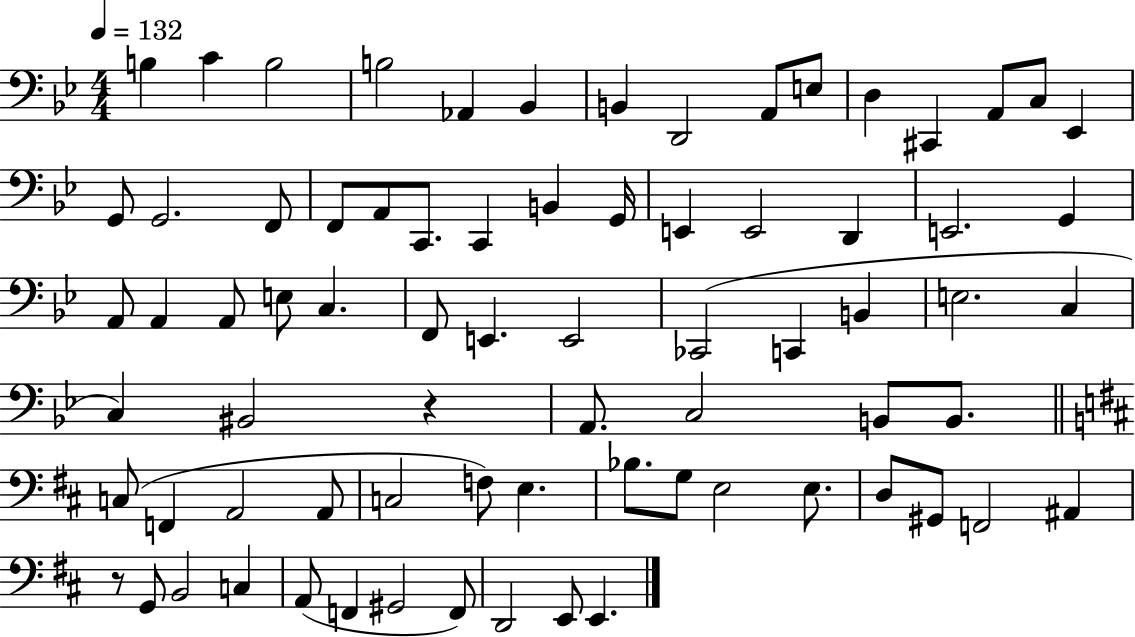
B3/q C4/q B3/h B3/h Ab2/q Bb2/q B2/q D2/h A2/e E3/e D3/q C#2/q A2/e C3/e Eb2/q G2/e G2/h. F2/e F2/e A2/e C2/e. C2/q B2/q G2/s E2/q E2/h D2/q E2/h. G2/q A2/e A2/q A2/e E3/e C3/q. F2/e E2/q. E2/h Cb2/h C2/q B2/q E3/h. C3/q C3/q B#2/h R/q A2/e. C3/h B2/e B2/e. C3/e F2/q A2/h A2/e C3/h F3/e E3/q. Bb3/e. G3/e E3/h E3/e. D3/e G#2/e F2/h A#2/q R/e G2/e B2/h C3/q A2/e F2/q G#2/h F2/e D2/h E2/e E2/q.